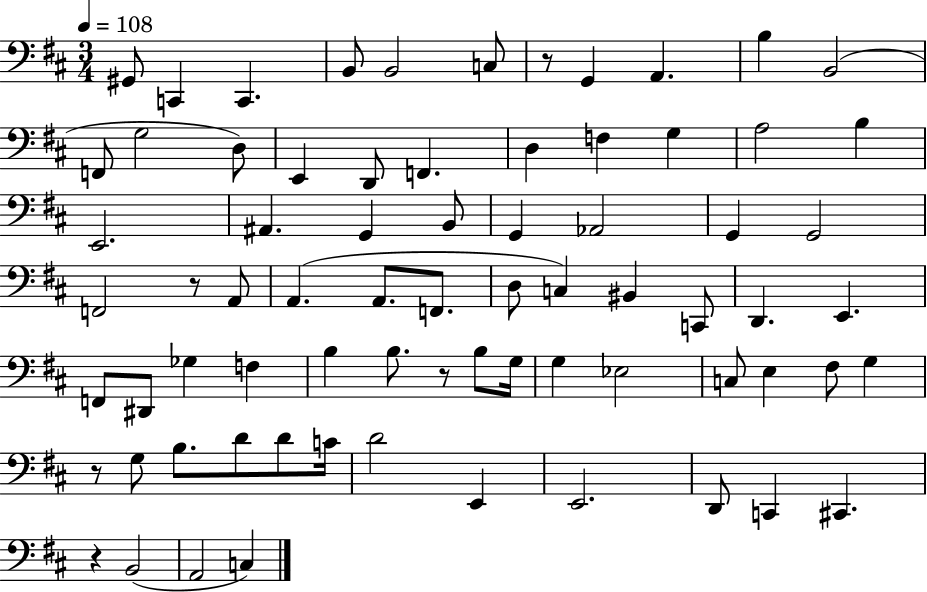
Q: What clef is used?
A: bass